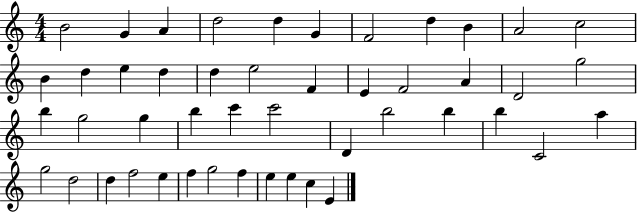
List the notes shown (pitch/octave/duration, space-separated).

B4/h G4/q A4/q D5/h D5/q G4/q F4/h D5/q B4/q A4/h C5/h B4/q D5/q E5/q D5/q D5/q E5/h F4/q E4/q F4/h A4/q D4/h G5/h B5/q G5/h G5/q B5/q C6/q C6/h D4/q B5/h B5/q B5/q C4/h A5/q G5/h D5/h D5/q F5/h E5/q F5/q G5/h F5/q E5/q E5/q C5/q E4/q